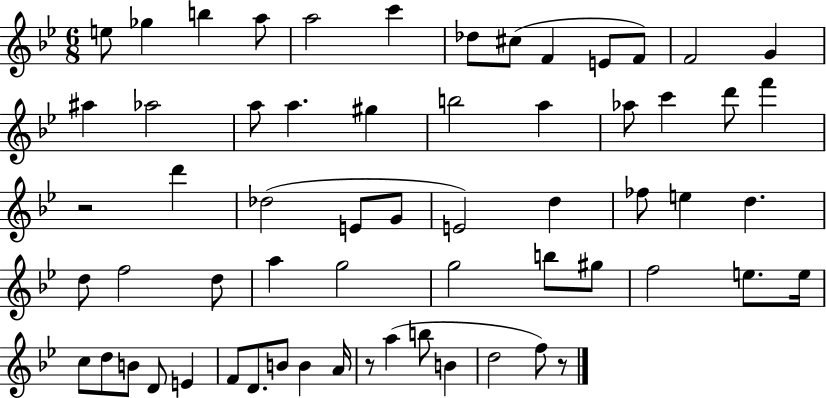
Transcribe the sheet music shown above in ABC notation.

X:1
T:
M:6/8
L:1/8
K:Bb
=e _g2 =b2 a | a4 c'2 | _d (^c F2 =E F) | F4 G2 |
^a2 _a4 | a a3 ^g2 | =b4 a2 | _a c'2 d' f'2 |
z4 d'2 | (_d4 =E G | =E4) d2 | _f =e2 d3 |
d f4 d | a2 g4 | g4 =b ^g | f4 =e3/2 =e/2 |
c d =B D =E2 | F D3/2 =B =B2 A/2 | z (a2 =b =B2 | d4 f) z |]